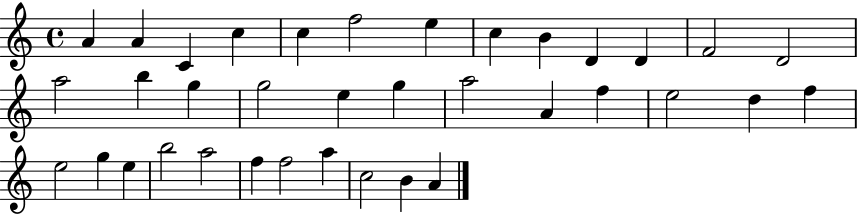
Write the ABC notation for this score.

X:1
T:
M:C
L:1/8
K:C
A2 A2 C2 c2 | c2 f4 e2 | c2 B2 D2 D2 | F4 D4 |
a4 b2 g2 | g4 e2 g2 | a4 A2 f2 | e4 d2 f2 |
e4 g2 e2 | b4 a4 | f2 f4 a2 | c4 B2 A2 |]